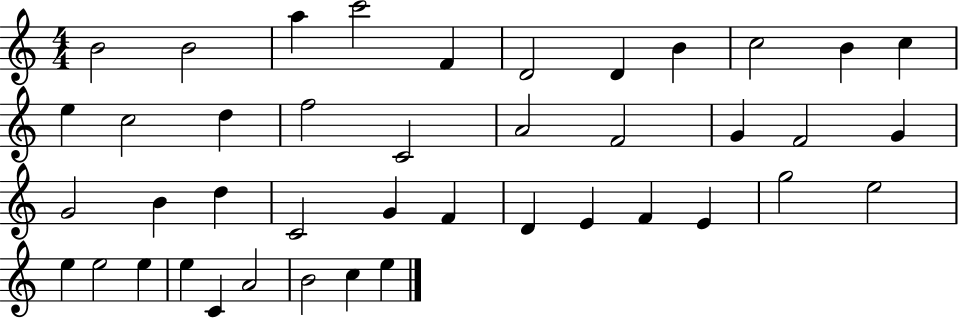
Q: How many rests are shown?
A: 0